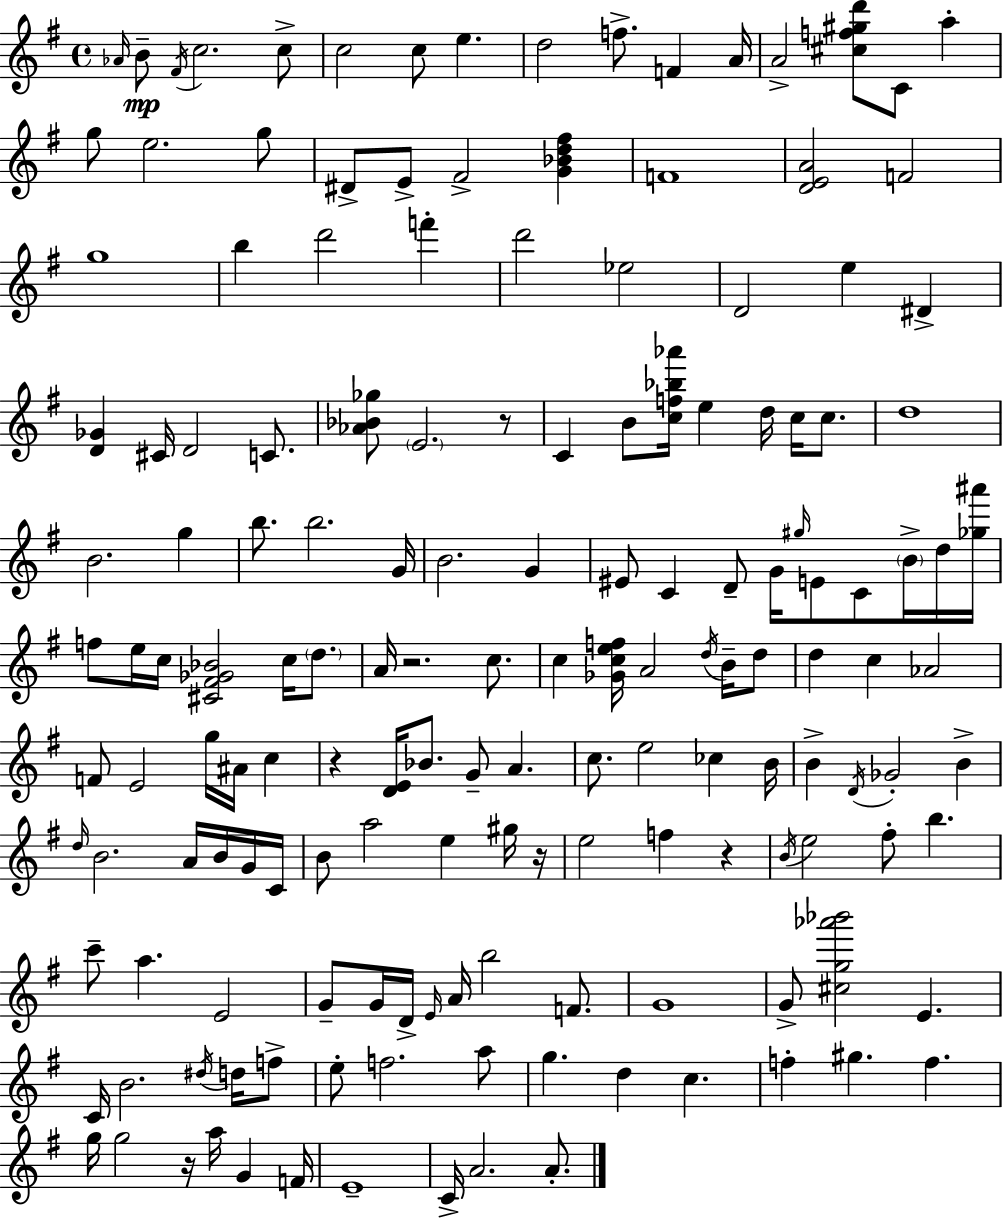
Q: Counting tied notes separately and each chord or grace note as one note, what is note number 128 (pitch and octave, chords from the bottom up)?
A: G4